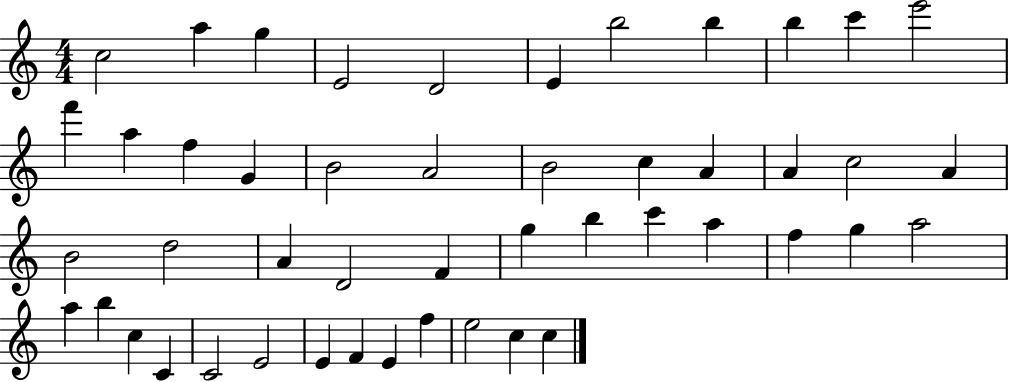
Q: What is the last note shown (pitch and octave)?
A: C5